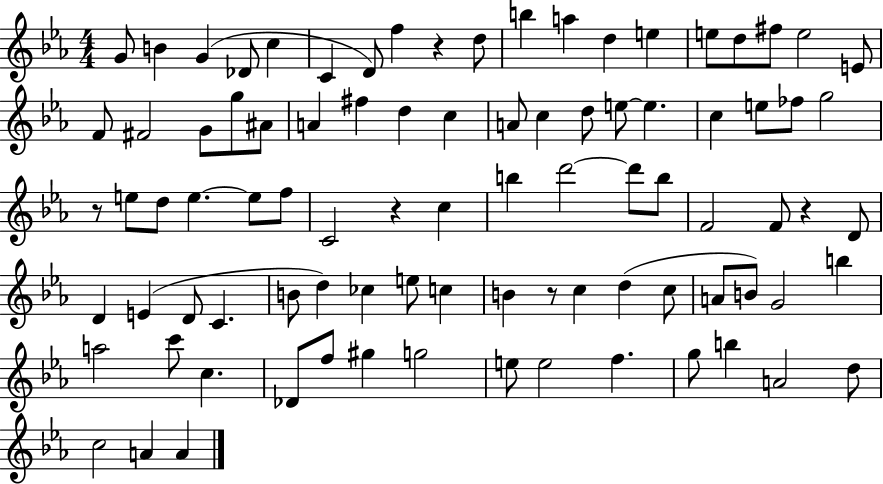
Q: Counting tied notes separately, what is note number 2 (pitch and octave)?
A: B4